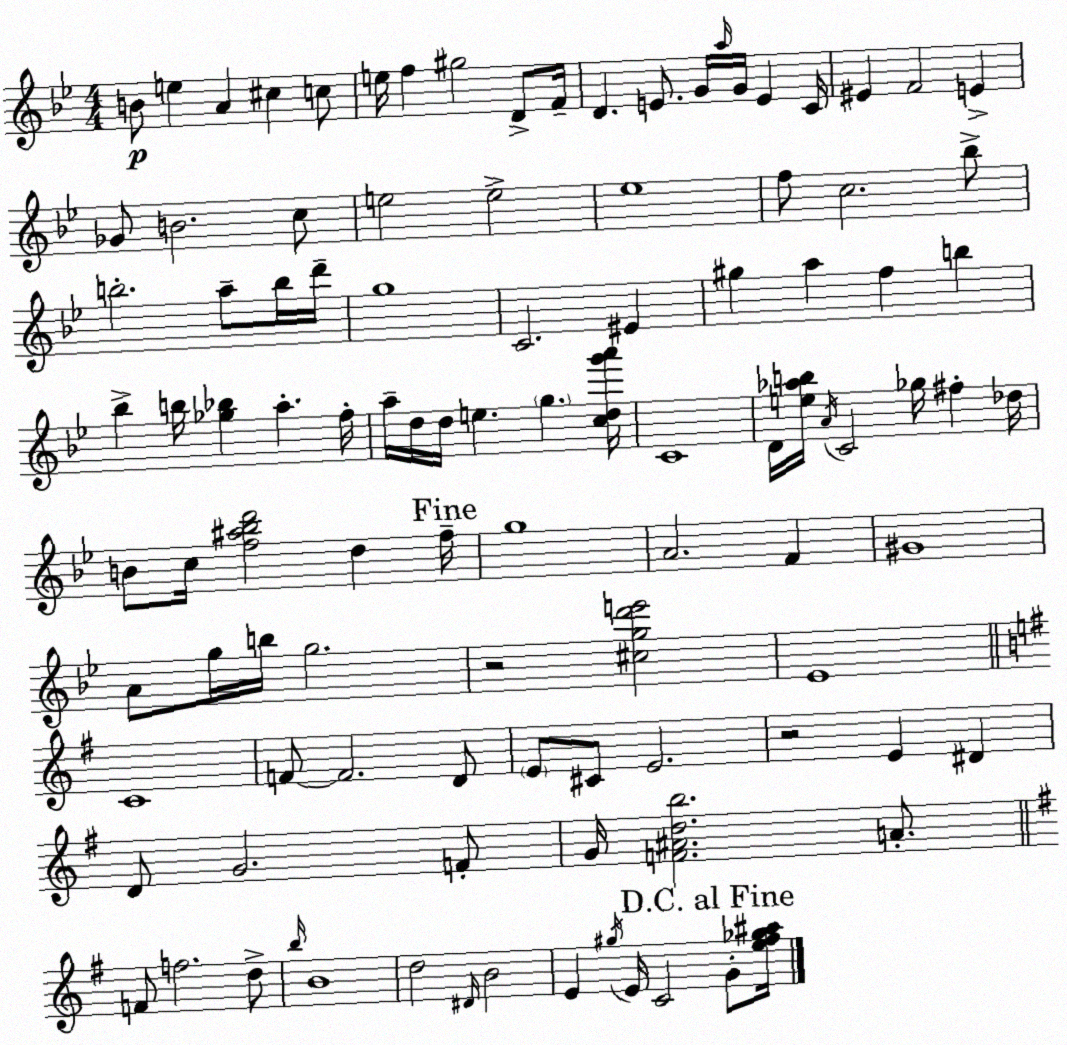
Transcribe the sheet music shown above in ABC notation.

X:1
T:
M:4/4
L:1/8
K:Bb
!p!=B =e2 A2 ^c2 =c | =e/2 f2 ^g4 !accent!D !tenuto!F/2 | D3 =E3/2 G/2 {a/2} G/2 =E2 C/2 | ^E2 F4 !accent!=E2 |
_G =B6 c | =e4 !accent!=e4 | e8 | f c6 !accent!b |
.=b6 !tenuto!a =b/2 !tenuto!d'/2 | g8 | C6 ^E2 | ^g2 a2 f2 =b2 |
!accent!b2 =b/2 [_g_b]2 .a3 .f/2 | !tenuto!a/2 d/2 d/2 =e3 g3 [cdg'a']/2 | C8 | D/2 [=e_a=b]/2 {/=A/2} C4 _g/2 .^f2 _d/2 |
=B c/2 [f^a_bd']4 d2 !tenuto!f/2 "^Fine"| g8 | A6 F2 | ^G8 |
A g/2 =b/2 g6 | z4 [^cgd'=e']4 | E8 ||
K:G
C8 | =F- =F6 D | E ^C E6 | z4 E2 ^D2 |
D G6 .=F | G/2 [=F^Adb]6 .=A3/2 ||
K:Em
=F =f6 !accent!d | {b/2} B8 | d4 {^D/2} B4 | E2 {/^g/2} E/2 C4 .=G [ef_g^a]/2 "^D.C. al Fine"|]